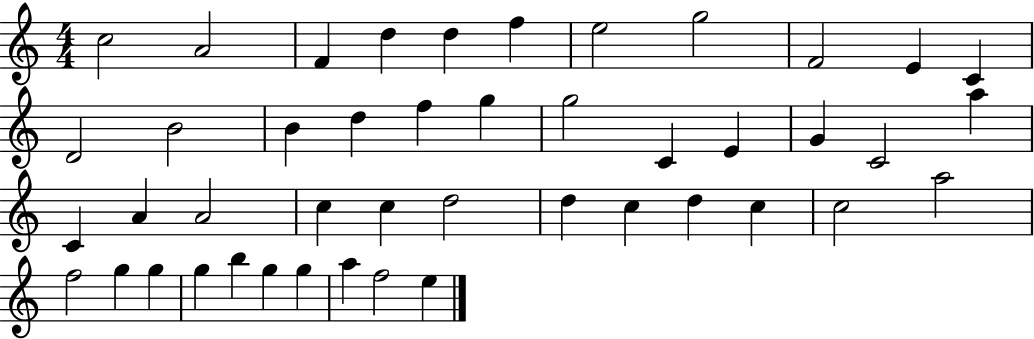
C5/h A4/h F4/q D5/q D5/q F5/q E5/h G5/h F4/h E4/q C4/q D4/h B4/h B4/q D5/q F5/q G5/q G5/h C4/q E4/q G4/q C4/h A5/q C4/q A4/q A4/h C5/q C5/q D5/h D5/q C5/q D5/q C5/q C5/h A5/h F5/h G5/q G5/q G5/q B5/q G5/q G5/q A5/q F5/h E5/q